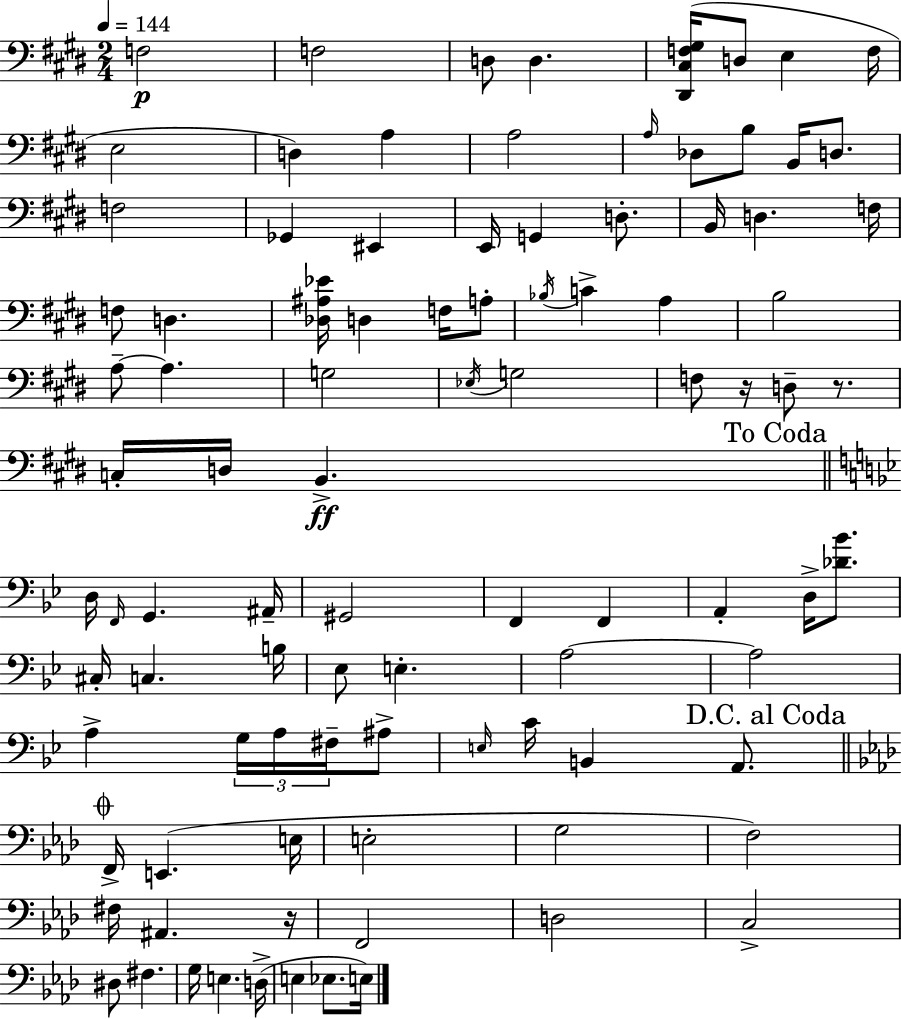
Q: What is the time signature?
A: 2/4